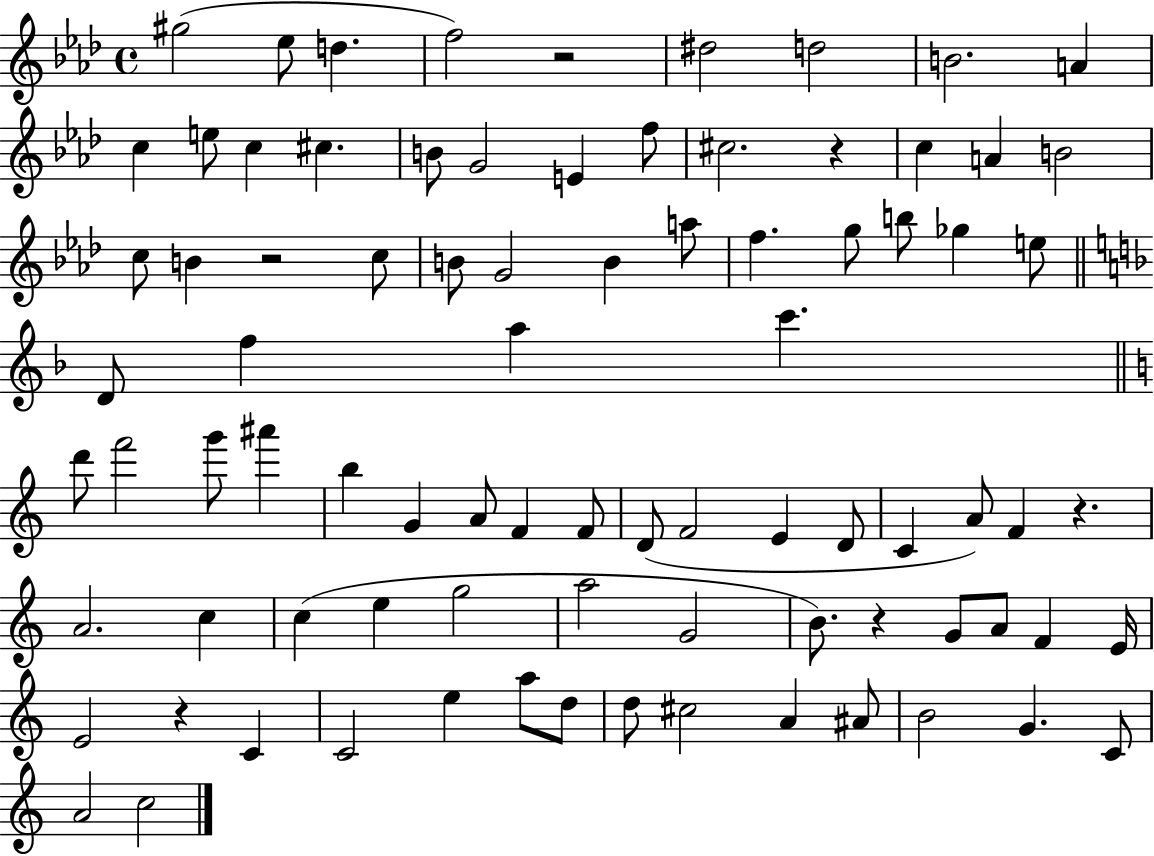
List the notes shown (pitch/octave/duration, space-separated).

G#5/h Eb5/e D5/q. F5/h R/h D#5/h D5/h B4/h. A4/q C5/q E5/e C5/q C#5/q. B4/e G4/h E4/q F5/e C#5/h. R/q C5/q A4/q B4/h C5/e B4/q R/h C5/e B4/e G4/h B4/q A5/e F5/q. G5/e B5/e Gb5/q E5/e D4/e F5/q A5/q C6/q. D6/e F6/h G6/e A#6/q B5/q G4/q A4/e F4/q F4/e D4/e F4/h E4/q D4/e C4/q A4/e F4/q R/q. A4/h. C5/q C5/q E5/q G5/h A5/h G4/h B4/e. R/q G4/e A4/e F4/q E4/s E4/h R/q C4/q C4/h E5/q A5/e D5/e D5/e C#5/h A4/q A#4/e B4/h G4/q. C4/e A4/h C5/h